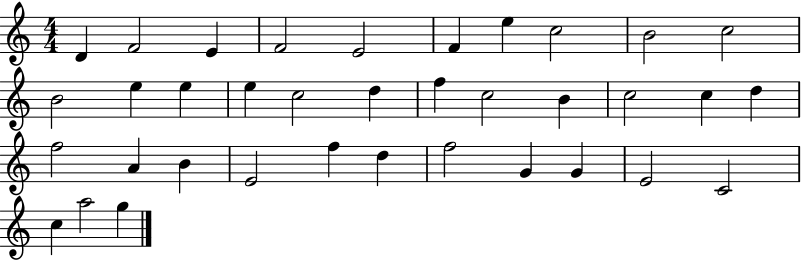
{
  \clef treble
  \numericTimeSignature
  \time 4/4
  \key c \major
  d'4 f'2 e'4 | f'2 e'2 | f'4 e''4 c''2 | b'2 c''2 | \break b'2 e''4 e''4 | e''4 c''2 d''4 | f''4 c''2 b'4 | c''2 c''4 d''4 | \break f''2 a'4 b'4 | e'2 f''4 d''4 | f''2 g'4 g'4 | e'2 c'2 | \break c''4 a''2 g''4 | \bar "|."
}